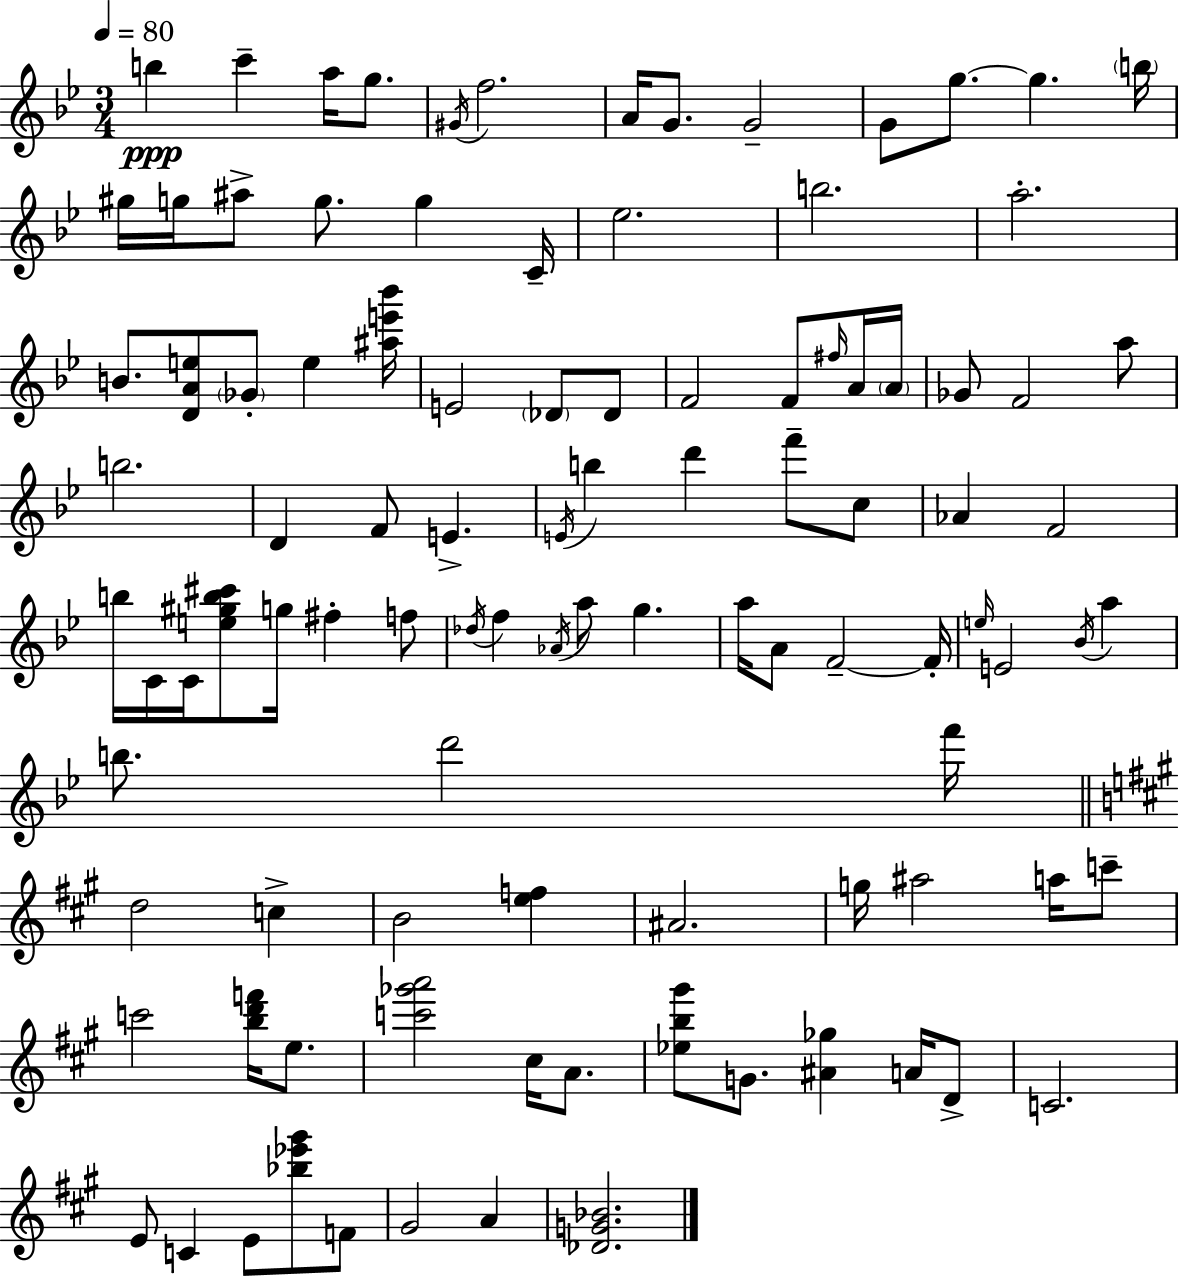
{
  \clef treble
  \numericTimeSignature
  \time 3/4
  \key g \minor
  \tempo 4 = 80
  b''4\ppp c'''4-- a''16 g''8. | \acciaccatura { gis'16 } f''2. | a'16 g'8. g'2-- | g'8 g''8.~ g''4. \parenthesize b''16 | \break gis''16 g''16 ais''8-> g''8. g''4 c'16-- | ees''2. | b''2. | a''2.-. | \break b'8. <d' a' e''>8 \parenthesize ges'8-. e''4 <ais'' e''' bes'''>16 | e'2 \parenthesize des'8 des'8 | f'2 f'8 \grace { fis''16 } a'16 \parenthesize a'16 | ges'8 f'2 a''8 | \break b''2. | d'4 f'8 e'4.-> | \acciaccatura { e'16 } b''4 d'''4 f'''8-- c''8 | aes'4 f'2 | \break b''16 c'16 c'16 <e'' gis'' b'' cis'''>8 g''16 fis''4-. f''8 | \acciaccatura { des''16 } f''4 \acciaccatura { aes'16 } a''8 g''4. | a''16 a'8 f'2--~ f'16-. | \grace { e''16 } e'2 \acciaccatura { bes'16 } a''4 | \break b''8. d'''2 f'''16 | \bar "||" \break \key a \major d''2 c''4-> | b'2 <e'' f''>4 | ais'2. | g''16 ais''2 a''16 c'''8-- | \break c'''2 <b'' d''' f'''>16 e''8. | <c''' ges''' a'''>2 cis''16 a'8. | <ees'' b'' gis'''>8 g'8. <ais' ges''>4 a'16 d'8-> | c'2. | \break e'8 c'4 e'8 <bes'' ees''' gis'''>8 f'8 | gis'2 a'4 | <des' g' bes'>2. | \bar "|."
}